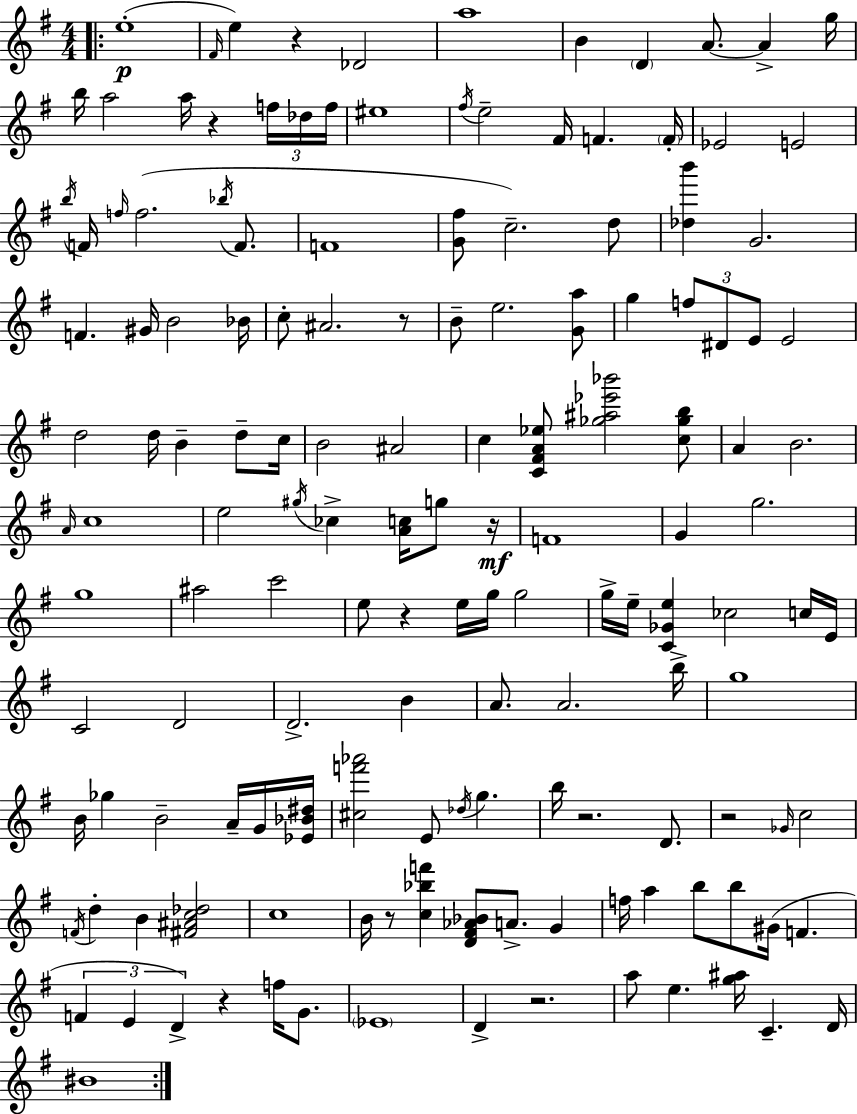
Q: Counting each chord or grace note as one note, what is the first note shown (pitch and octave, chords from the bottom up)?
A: E5